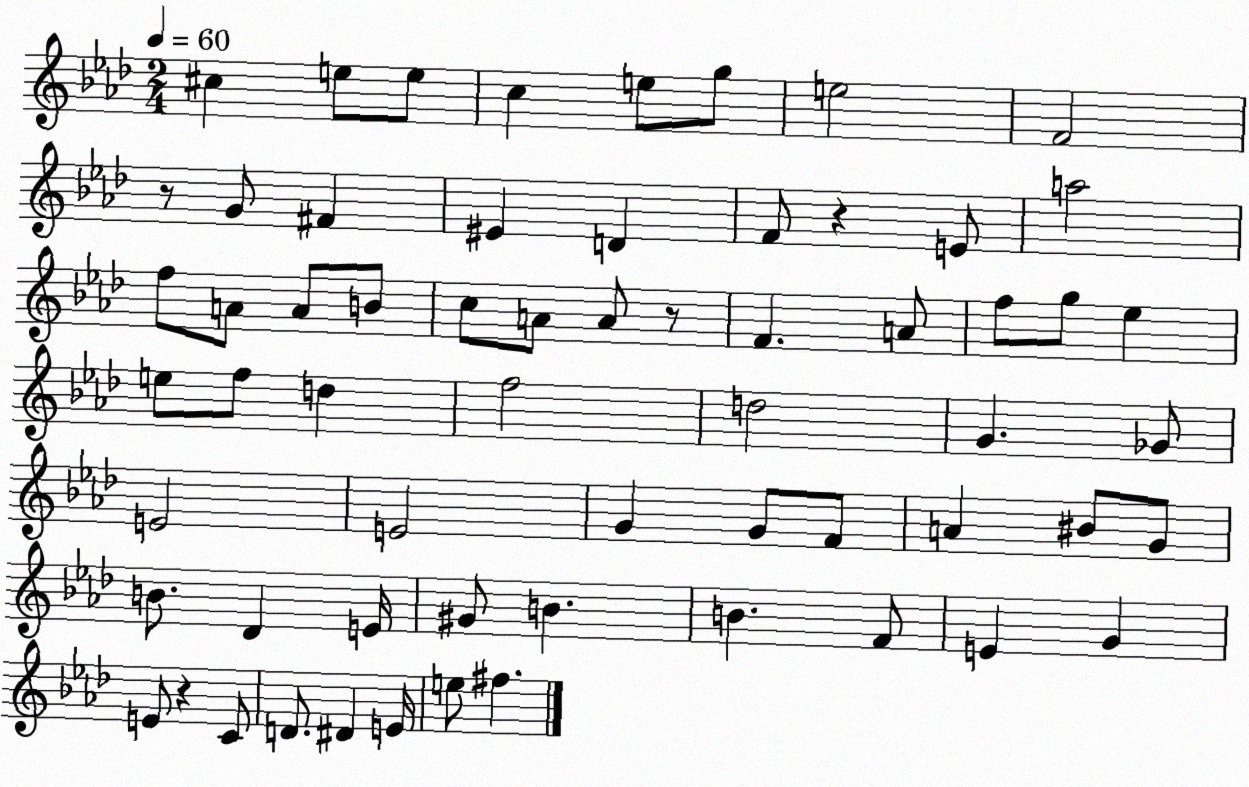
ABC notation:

X:1
T:
M:2/4
L:1/8
Q:1/4=60
K:Ab
^c2 =e =e | c2 =e g | =e4 | F4 |
z G ^F2 | ^E2 =D2 | F z2 =E | =a4 |
f =A =A =B | c =A =A z | F3 =A | f g e2 |
=e f =d2 | f4 | =d4 | G3 _G |
=E4 | =E4 | G2 G F | =A2 ^B G |
=B3/2 D2 =E/2 | ^G =B3 | =B3 F | =E2 G2 |
=E z2 C | =D3/2 ^D2 =E/2 | =e ^f3 |]